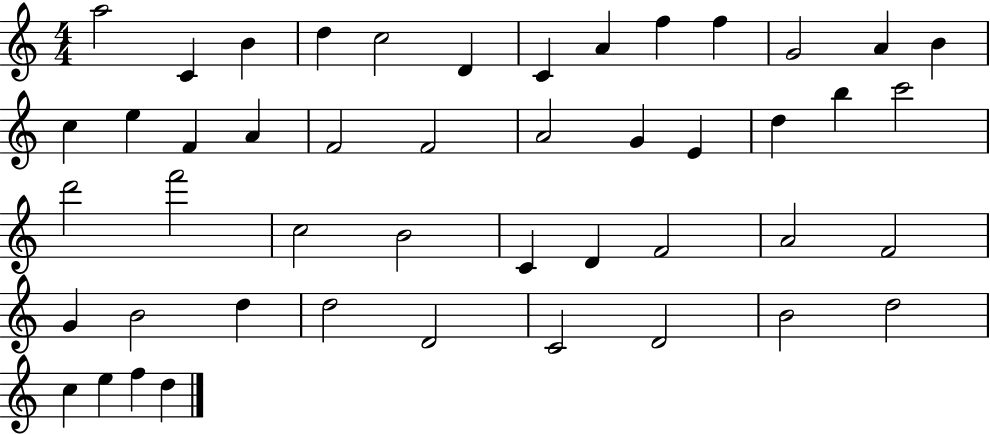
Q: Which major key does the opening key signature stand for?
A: C major